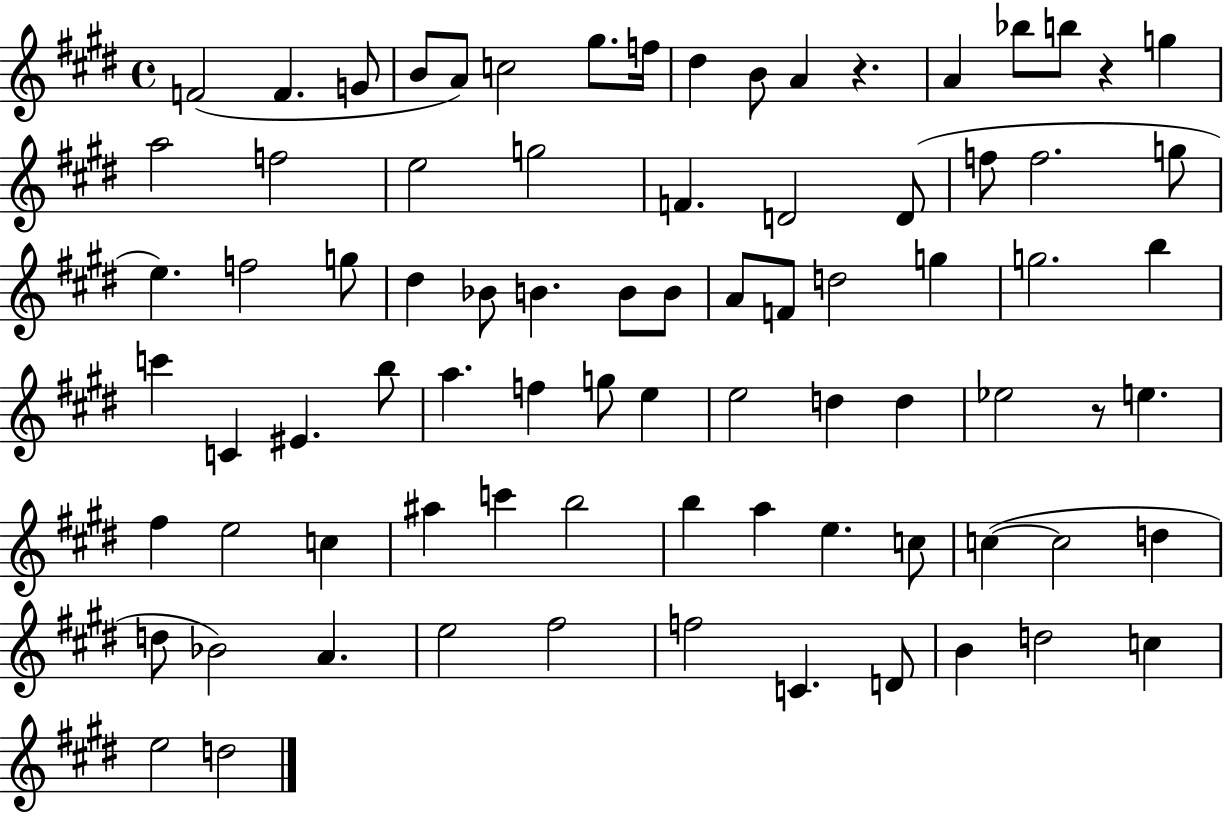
F4/h F4/q. G4/e B4/e A4/e C5/h G#5/e. F5/s D#5/q B4/e A4/q R/q. A4/q Bb5/e B5/e R/q G5/q A5/h F5/h E5/h G5/h F4/q. D4/h D4/e F5/e F5/h. G5/e E5/q. F5/h G5/e D#5/q Bb4/e B4/q. B4/e B4/e A4/e F4/e D5/h G5/q G5/h. B5/q C6/q C4/q E#4/q. B5/e A5/q. F5/q G5/e E5/q E5/h D5/q D5/q Eb5/h R/e E5/q. F#5/q E5/h C5/q A#5/q C6/q B5/h B5/q A5/q E5/q. C5/e C5/q C5/h D5/q D5/e Bb4/h A4/q. E5/h F#5/h F5/h C4/q. D4/e B4/q D5/h C5/q E5/h D5/h